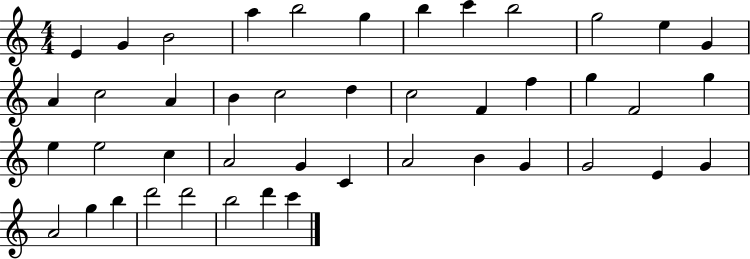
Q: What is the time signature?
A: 4/4